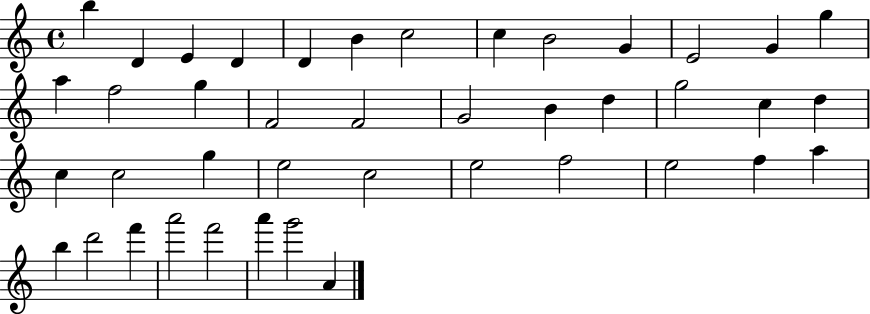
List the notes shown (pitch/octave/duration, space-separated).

B5/q D4/q E4/q D4/q D4/q B4/q C5/h C5/q B4/h G4/q E4/h G4/q G5/q A5/q F5/h G5/q F4/h F4/h G4/h B4/q D5/q G5/h C5/q D5/q C5/q C5/h G5/q E5/h C5/h E5/h F5/h E5/h F5/q A5/q B5/q D6/h F6/q A6/h F6/h A6/q G6/h A4/q